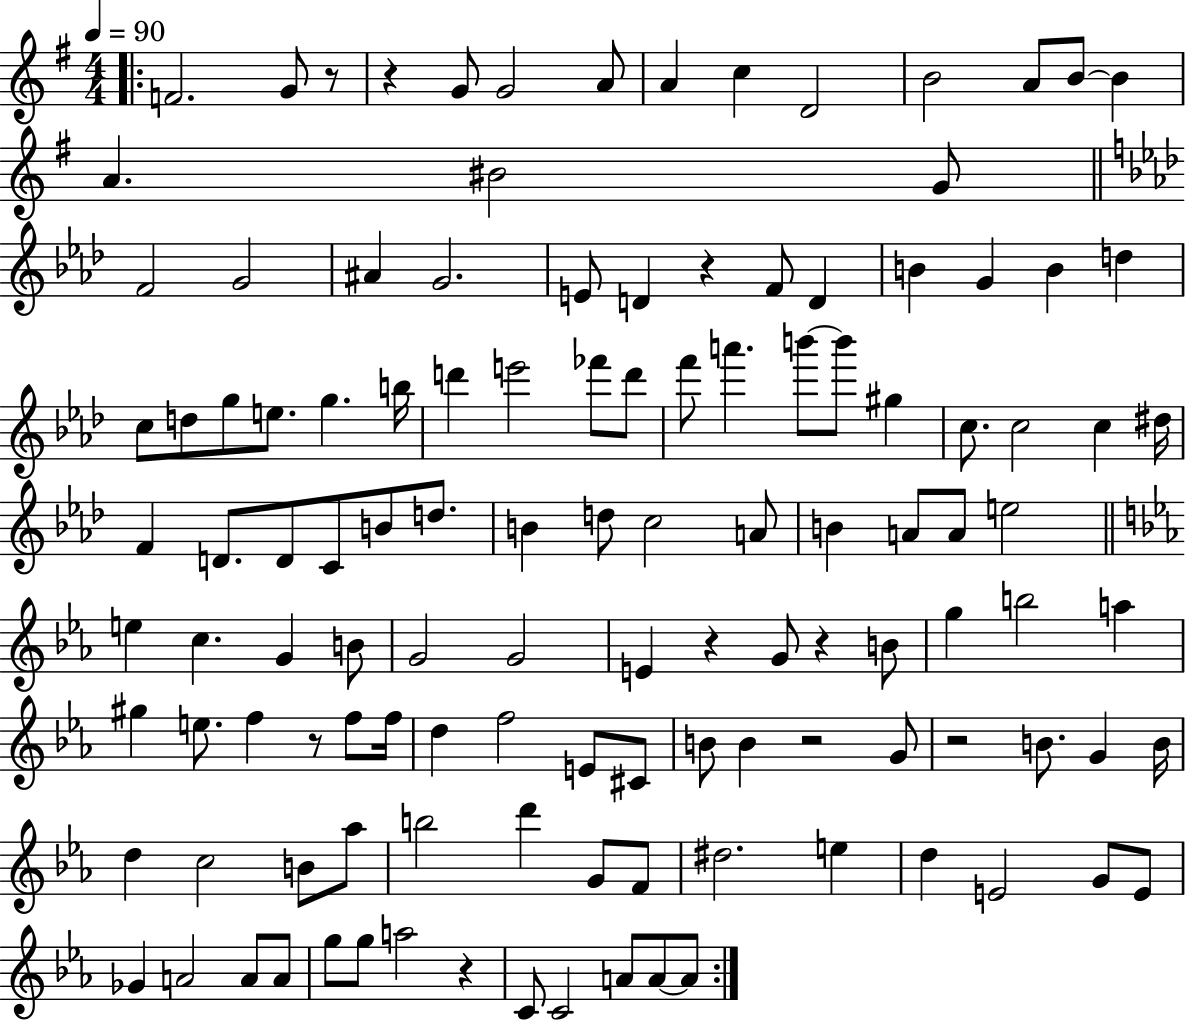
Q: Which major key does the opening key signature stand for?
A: G major